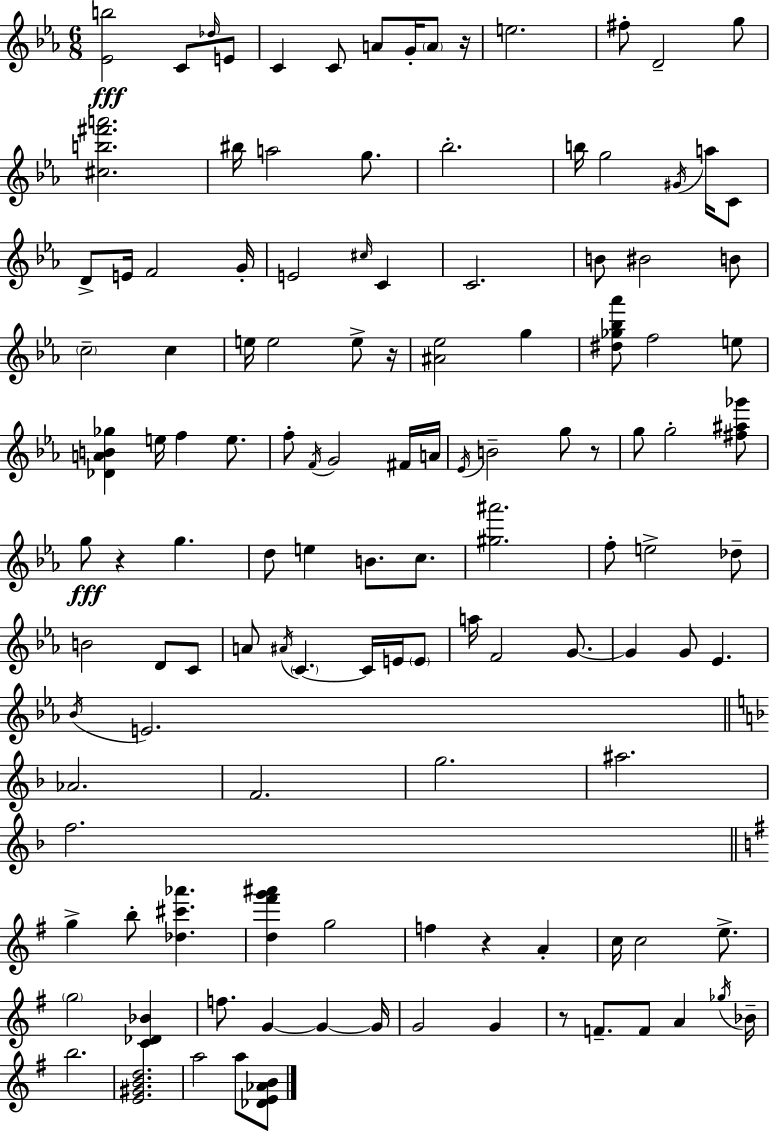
[Eb4,B5]/h C4/e {Db5/s} E4/e C4/q C4/e A4/e G4/s A4/e R/s E5/h. F#5/e D4/h G5/e [C#5,B5,F#6,A6]/h. B#5/s A5/h G5/e. Bb5/h. B5/s G5/h {G#4/s} A5/s C4/e D4/e E4/s F4/h G4/s E4/h {C#5/s} C4/q C4/h. B4/e B#4/h B4/e C5/h C5/q E5/s E5/h E5/e R/s [A#4,Eb5]/h G5/q [D#5,Gb5,Bb5,Ab6]/e F5/h E5/e [Db4,A4,B4,Gb5]/q E5/s F5/q E5/e. F5/e {F4/s} G4/h F#4/s A4/s {Eb4/s} B4/h G5/e R/e G5/e G5/h [F#5,A#5,Gb6]/e G5/e R/q G5/q. D5/e E5/q B4/e. C5/e. [G#5,A#6]/h. F5/e E5/h Db5/e B4/h D4/e C4/e A4/e {A#4/s} C4/q. C4/s E4/s E4/e A5/s F4/h G4/e. G4/q G4/e Eb4/q. {Bb4/s} E4/h. Ab4/h. F4/h. G5/h. A#5/h. F5/h. G5/q B5/e [Db5,C#6,Ab6]/q. [D5,F#6,G6,A#6]/q G5/h F5/q R/q A4/q C5/s C5/h E5/e. G5/h [C4,Db4,Bb4]/q F5/e. G4/q G4/q G4/s G4/h G4/q R/e F4/e. F4/e A4/q {Gb5/s} Bb4/s B5/h. [E4,G#4,B4,D5]/h. A5/h A5/e [Db4,E4,Ab4,B4]/e